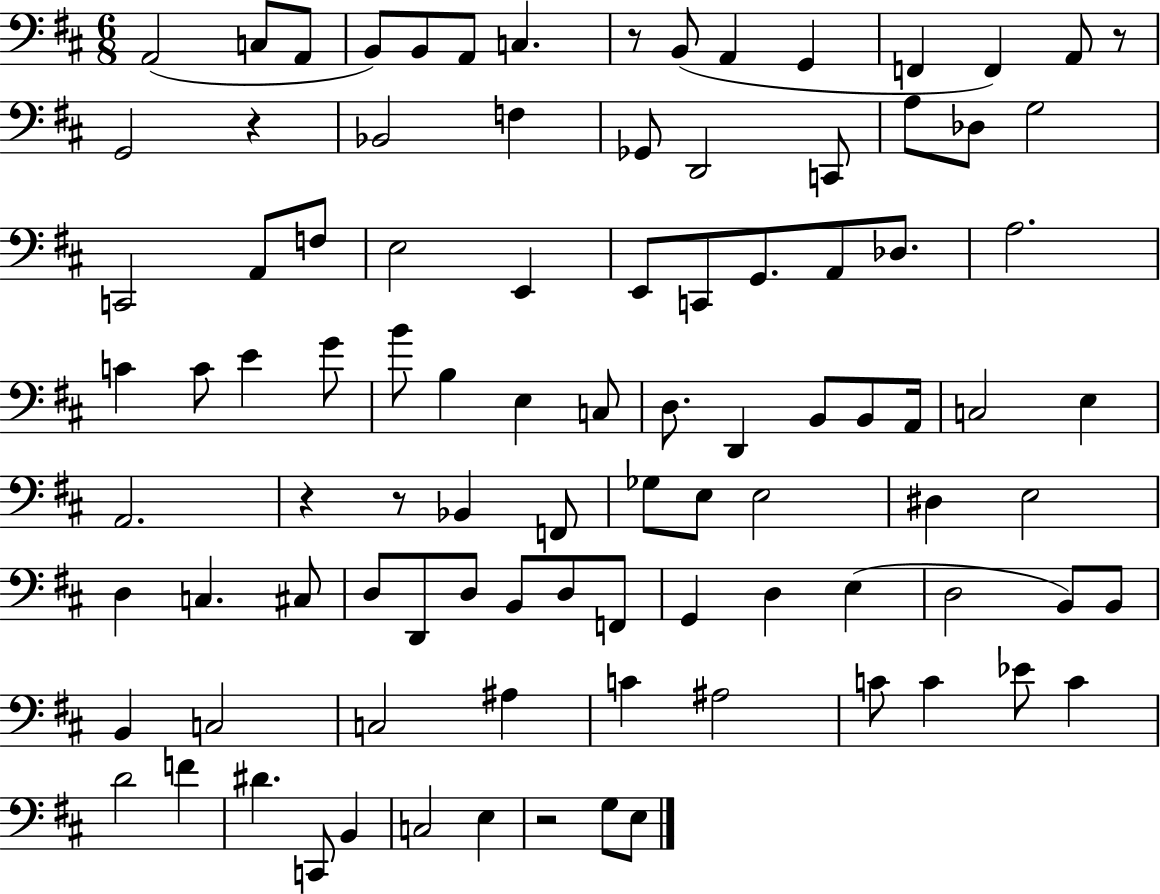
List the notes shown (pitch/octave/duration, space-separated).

A2/h C3/e A2/e B2/e B2/e A2/e C3/q. R/e B2/e A2/q G2/q F2/q F2/q A2/e R/e G2/h R/q Bb2/h F3/q Gb2/e D2/h C2/e A3/e Db3/e G3/h C2/h A2/e F3/e E3/h E2/q E2/e C2/e G2/e. A2/e Db3/e. A3/h. C4/q C4/e E4/q G4/e B4/e B3/q E3/q C3/e D3/e. D2/q B2/e B2/e A2/s C3/h E3/q A2/h. R/q R/e Bb2/q F2/e Gb3/e E3/e E3/h D#3/q E3/h D3/q C3/q. C#3/e D3/e D2/e D3/e B2/e D3/e F2/e G2/q D3/q E3/q D3/h B2/e B2/e B2/q C3/h C3/h A#3/q C4/q A#3/h C4/e C4/q Eb4/e C4/q D4/h F4/q D#4/q. C2/e B2/q C3/h E3/q R/h G3/e E3/e